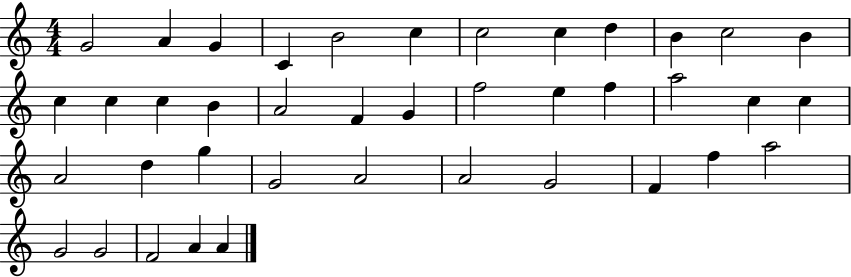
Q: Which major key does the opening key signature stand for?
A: C major